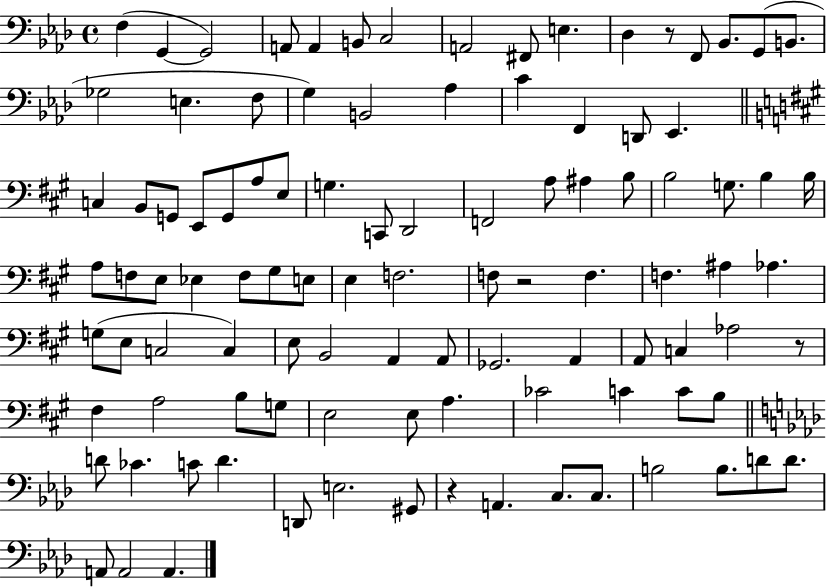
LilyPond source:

{
  \clef bass
  \time 4/4
  \defaultTimeSignature
  \key aes \major
  f4( g,4~ g,2) | a,8 a,4 b,8 c2 | a,2 fis,8 e4. | des4 r8 f,8 bes,8. g,8( b,8. | \break ges2 e4. f8 | g4) b,2 aes4 | c'4 f,4 d,8 ees,4. | \bar "||" \break \key a \major c4 b,8 g,8 e,8 g,8 a8 e8 | g4. c,8 d,2 | f,2 a8 ais4 b8 | b2 g8. b4 b16 | \break a8 f8 e8 ees4 f8 gis8 e8 | e4 f2. | f8 r2 f4. | f4. ais4 aes4. | \break g8( e8 c2 c4) | e8 b,2 a,4 a,8 | ges,2. a,4 | a,8 c4 aes2 r8 | \break fis4 a2 b8 g8 | e2 e8 a4. | ces'2 c'4 c'8 b8 | \bar "||" \break \key aes \major d'8 ces'4. c'8 d'4. | d,8 e2. gis,8 | r4 a,4. c8. c8. | b2 b8. d'8 d'8. | \break a,8 a,2 a,4. | \bar "|."
}